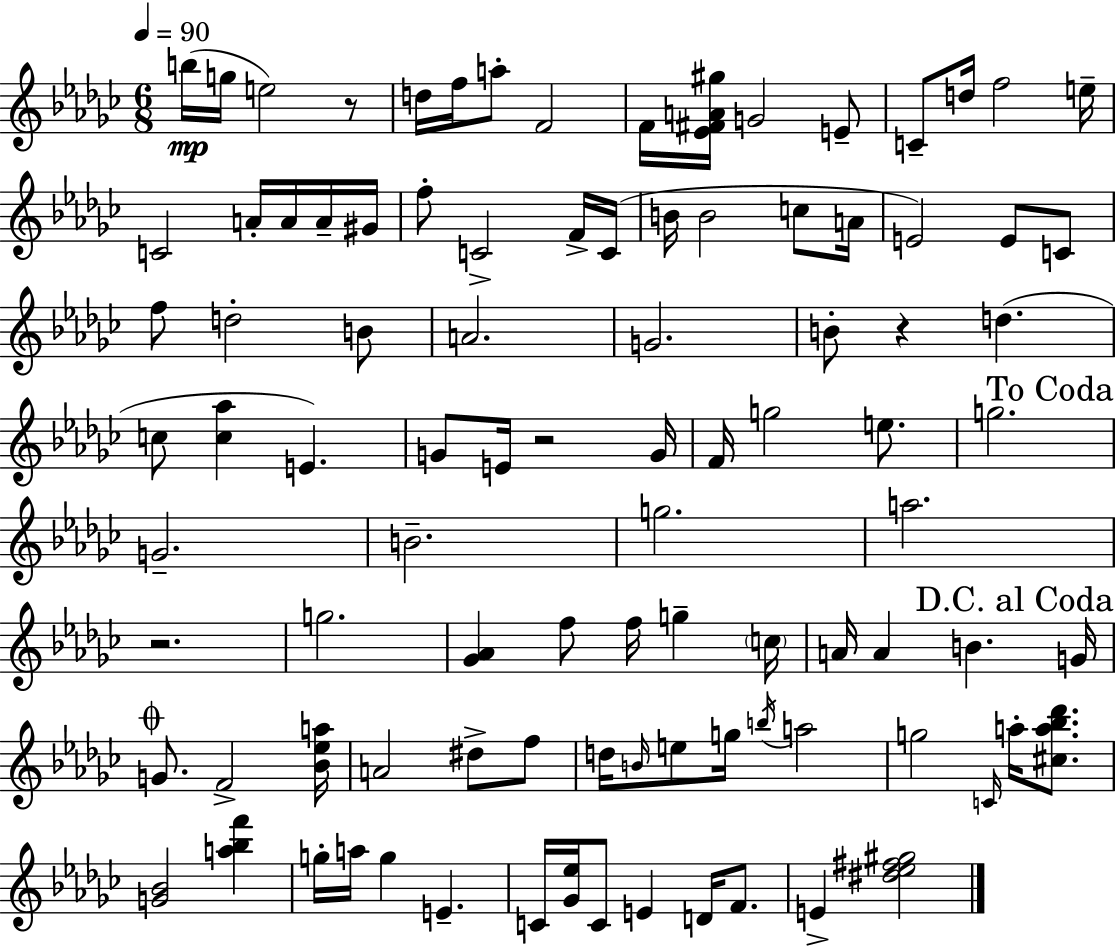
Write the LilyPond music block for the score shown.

{
  \clef treble
  \numericTimeSignature
  \time 6/8
  \key ees \minor
  \tempo 4 = 90
  b''16(\mp g''16 e''2) r8 | d''16 f''16 a''8-. f'2 | f'16 <ees' fis' a' gis''>16 g'2 e'8-- | c'8-- d''16 f''2 e''16-- | \break c'2 a'16-. a'16 a'16-- gis'16 | f''8-. c'2-> f'16-> c'16( | b'16 b'2 c''8 a'16 | e'2) e'8 c'8 | \break f''8 d''2-. b'8 | a'2. | g'2. | b'8-. r4 d''4.( | \break c''8 <c'' aes''>4 e'4.) | g'8 e'16 r2 g'16 | f'16 g''2 e''8. | g''2. | \break \once \override Score.RehearsalMark.break-visibility = #begin-of-line-invisible \once \override Score.RehearsalMark.self-alignment-X = #RIGHT \mark "To Coda" g'2.-- | b'2.-- | g''2. | a''2. | \break r2. | g''2. | <ges' aes'>4 f''8 f''16 g''4-- \parenthesize c''16 | a'16 a'4 b'4. g'16 | \break \once \override Score.RehearsalMark.break-visibility = #begin-of-line-invisible \once \override Score.RehearsalMark.self-alignment-X = #RIGHT \mark "D.C. al Coda" <>^\markup { \musicglyph "scripts.coda" } g'8. f'2-> <bes' ees'' a''>16 | a'2 dis''8-> f''8 | d''16 \grace { b'16 } e''8 g''16 \acciaccatura { b''16 } a''2 | g''2 \grace { c'16 } a''16-. <cis'' a'' bes'' des'''>8. | \break <g' bes'>2 <a'' bes'' f'''>4 | g''16-. a''16 g''4 e'4.-- | c'16 <ges' ees''>16 c'8 e'4 d'16 f'8. | e'4-> <dis'' ees'' fis'' gis''>2 | \break \bar "|."
}